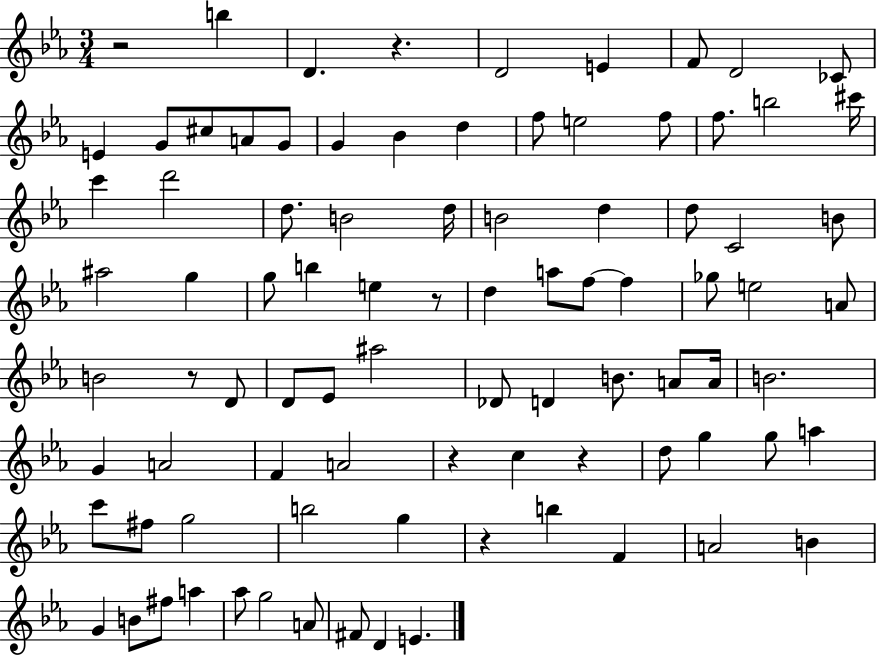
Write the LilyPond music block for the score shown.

{
  \clef treble
  \numericTimeSignature
  \time 3/4
  \key ees \major
  r2 b''4 | d'4. r4. | d'2 e'4 | f'8 d'2 ces'8 | \break e'4 g'8 cis''8 a'8 g'8 | g'4 bes'4 d''4 | f''8 e''2 f''8 | f''8. b''2 cis'''16 | \break c'''4 d'''2 | d''8. b'2 d''16 | b'2 d''4 | d''8 c'2 b'8 | \break ais''2 g''4 | g''8 b''4 e''4 r8 | d''4 a''8 f''8~ f''4 | ges''8 e''2 a'8 | \break b'2 r8 d'8 | d'8 ees'8 ais''2 | des'8 d'4 b'8. a'8 a'16 | b'2. | \break g'4 a'2 | f'4 a'2 | r4 c''4 r4 | d''8 g''4 g''8 a''4 | \break c'''8 fis''8 g''2 | b''2 g''4 | r4 b''4 f'4 | a'2 b'4 | \break g'4 b'8 fis''8 a''4 | aes''8 g''2 a'8 | fis'8 d'4 e'4. | \bar "|."
}